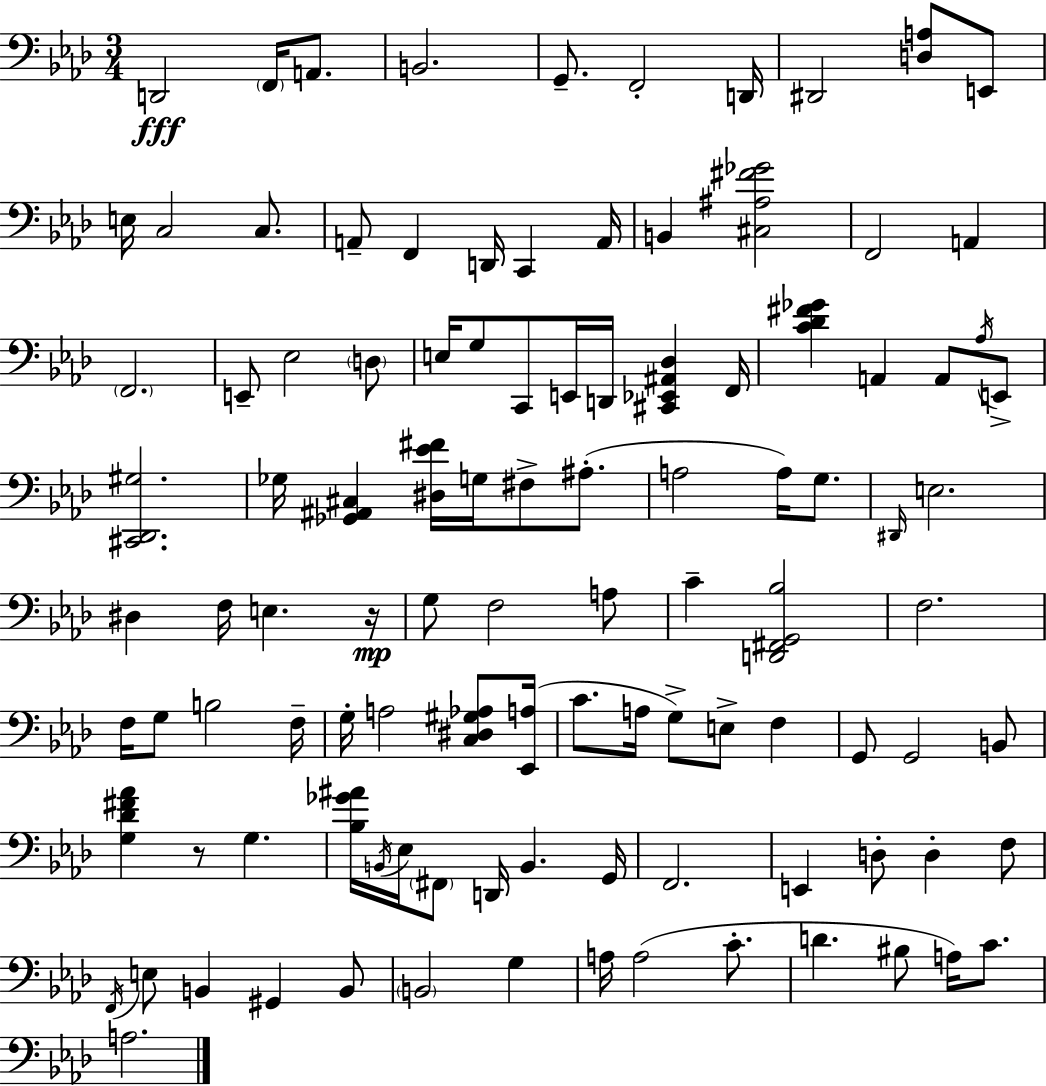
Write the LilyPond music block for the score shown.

{
  \clef bass
  \numericTimeSignature
  \time 3/4
  \key f \minor
  d,2\fff \parenthesize f,16 a,8. | b,2. | g,8.-- f,2-. d,16 | dis,2 <d a>8 e,8 | \break e16 c2 c8. | a,8-- f,4 d,16 c,4 a,16 | b,4 <cis ais fis' ges'>2 | f,2 a,4 | \break \parenthesize f,2. | e,8-- ees2 \parenthesize d8 | e16 g8 c,8 e,16 d,16 <cis, ees, ais, des>4 f,16 | <c' des' fis' ges'>4 a,4 a,8 \acciaccatura { aes16 } e,8-> | \break <cis, des, gis>2. | ges16 <ges, ais, cis>4 <dis ees' fis'>16 g16 fis8-> ais8.-.( | a2 a16) g8. | \grace { dis,16 } e2. | \break dis4 f16 e4. r16\mp | g8 f2 a8 | c'4-- <d, fis, g, bes>2 | f2. | \break f16 g8 b2 f16-- | g16-. a2 <c dis gis aes>8 <ees, a>16( | c'8. a16 g8->) e8-> f4 | g,8 g,2 b,8 | \break <g des' fis' aes'>4 r8 g4. | <bes ges' ais'>16 \acciaccatura { b,16 } ees16 \parenthesize fis,8 d,16 b,4. g,16 | f,2. | e,4 d8-. d4-. f8 | \break \acciaccatura { f,16 } e8 b,4 gis,4 b,8 | \parenthesize b,2 g4 | a16 a2( c'8.-. | d'4. bis8 a16) c'8. | \break a2. | \bar "|."
}